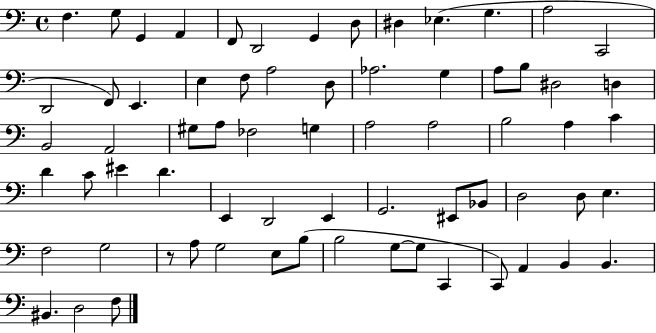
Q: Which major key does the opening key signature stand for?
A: C major